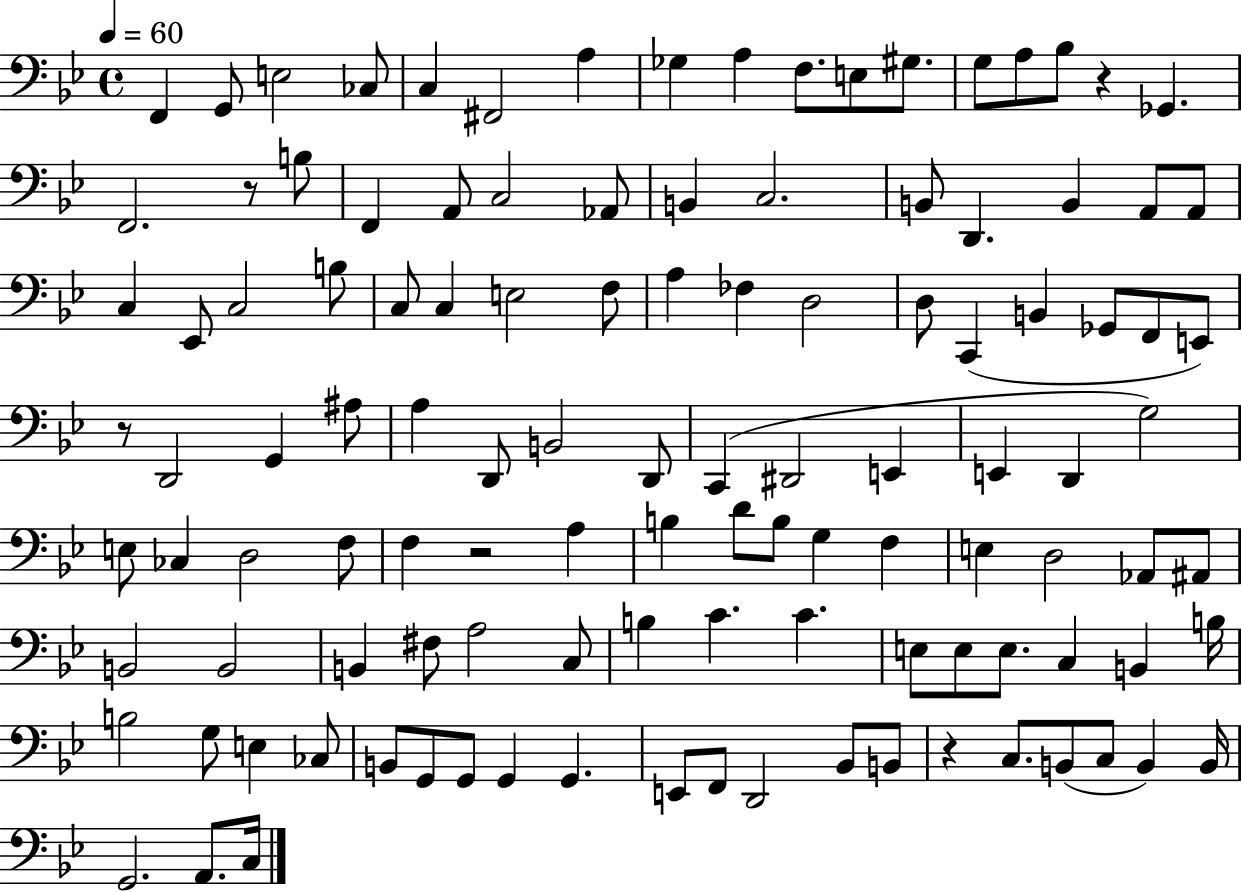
{
  \clef bass
  \time 4/4
  \defaultTimeSignature
  \key bes \major
  \tempo 4 = 60
  f,4 g,8 e2 ces8 | c4 fis,2 a4 | ges4 a4 f8. e8 gis8. | g8 a8 bes8 r4 ges,4. | \break f,2. r8 b8 | f,4 a,8 c2 aes,8 | b,4 c2. | b,8 d,4. b,4 a,8 a,8 | \break c4 ees,8 c2 b8 | c8 c4 e2 f8 | a4 fes4 d2 | d8 c,4( b,4 ges,8 f,8 e,8) | \break r8 d,2 g,4 ais8 | a4 d,8 b,2 d,8 | c,4( dis,2 e,4 | e,4 d,4 g2) | \break e8 ces4 d2 f8 | f4 r2 a4 | b4 d'8 b8 g4 f4 | e4 d2 aes,8 ais,8 | \break b,2 b,2 | b,4 fis8 a2 c8 | b4 c'4. c'4. | e8 e8 e8. c4 b,4 b16 | \break b2 g8 e4 ces8 | b,8 g,8 g,8 g,4 g,4. | e,8 f,8 d,2 bes,8 b,8 | r4 c8. b,8( c8 b,4) b,16 | \break g,2. a,8. c16 | \bar "|."
}